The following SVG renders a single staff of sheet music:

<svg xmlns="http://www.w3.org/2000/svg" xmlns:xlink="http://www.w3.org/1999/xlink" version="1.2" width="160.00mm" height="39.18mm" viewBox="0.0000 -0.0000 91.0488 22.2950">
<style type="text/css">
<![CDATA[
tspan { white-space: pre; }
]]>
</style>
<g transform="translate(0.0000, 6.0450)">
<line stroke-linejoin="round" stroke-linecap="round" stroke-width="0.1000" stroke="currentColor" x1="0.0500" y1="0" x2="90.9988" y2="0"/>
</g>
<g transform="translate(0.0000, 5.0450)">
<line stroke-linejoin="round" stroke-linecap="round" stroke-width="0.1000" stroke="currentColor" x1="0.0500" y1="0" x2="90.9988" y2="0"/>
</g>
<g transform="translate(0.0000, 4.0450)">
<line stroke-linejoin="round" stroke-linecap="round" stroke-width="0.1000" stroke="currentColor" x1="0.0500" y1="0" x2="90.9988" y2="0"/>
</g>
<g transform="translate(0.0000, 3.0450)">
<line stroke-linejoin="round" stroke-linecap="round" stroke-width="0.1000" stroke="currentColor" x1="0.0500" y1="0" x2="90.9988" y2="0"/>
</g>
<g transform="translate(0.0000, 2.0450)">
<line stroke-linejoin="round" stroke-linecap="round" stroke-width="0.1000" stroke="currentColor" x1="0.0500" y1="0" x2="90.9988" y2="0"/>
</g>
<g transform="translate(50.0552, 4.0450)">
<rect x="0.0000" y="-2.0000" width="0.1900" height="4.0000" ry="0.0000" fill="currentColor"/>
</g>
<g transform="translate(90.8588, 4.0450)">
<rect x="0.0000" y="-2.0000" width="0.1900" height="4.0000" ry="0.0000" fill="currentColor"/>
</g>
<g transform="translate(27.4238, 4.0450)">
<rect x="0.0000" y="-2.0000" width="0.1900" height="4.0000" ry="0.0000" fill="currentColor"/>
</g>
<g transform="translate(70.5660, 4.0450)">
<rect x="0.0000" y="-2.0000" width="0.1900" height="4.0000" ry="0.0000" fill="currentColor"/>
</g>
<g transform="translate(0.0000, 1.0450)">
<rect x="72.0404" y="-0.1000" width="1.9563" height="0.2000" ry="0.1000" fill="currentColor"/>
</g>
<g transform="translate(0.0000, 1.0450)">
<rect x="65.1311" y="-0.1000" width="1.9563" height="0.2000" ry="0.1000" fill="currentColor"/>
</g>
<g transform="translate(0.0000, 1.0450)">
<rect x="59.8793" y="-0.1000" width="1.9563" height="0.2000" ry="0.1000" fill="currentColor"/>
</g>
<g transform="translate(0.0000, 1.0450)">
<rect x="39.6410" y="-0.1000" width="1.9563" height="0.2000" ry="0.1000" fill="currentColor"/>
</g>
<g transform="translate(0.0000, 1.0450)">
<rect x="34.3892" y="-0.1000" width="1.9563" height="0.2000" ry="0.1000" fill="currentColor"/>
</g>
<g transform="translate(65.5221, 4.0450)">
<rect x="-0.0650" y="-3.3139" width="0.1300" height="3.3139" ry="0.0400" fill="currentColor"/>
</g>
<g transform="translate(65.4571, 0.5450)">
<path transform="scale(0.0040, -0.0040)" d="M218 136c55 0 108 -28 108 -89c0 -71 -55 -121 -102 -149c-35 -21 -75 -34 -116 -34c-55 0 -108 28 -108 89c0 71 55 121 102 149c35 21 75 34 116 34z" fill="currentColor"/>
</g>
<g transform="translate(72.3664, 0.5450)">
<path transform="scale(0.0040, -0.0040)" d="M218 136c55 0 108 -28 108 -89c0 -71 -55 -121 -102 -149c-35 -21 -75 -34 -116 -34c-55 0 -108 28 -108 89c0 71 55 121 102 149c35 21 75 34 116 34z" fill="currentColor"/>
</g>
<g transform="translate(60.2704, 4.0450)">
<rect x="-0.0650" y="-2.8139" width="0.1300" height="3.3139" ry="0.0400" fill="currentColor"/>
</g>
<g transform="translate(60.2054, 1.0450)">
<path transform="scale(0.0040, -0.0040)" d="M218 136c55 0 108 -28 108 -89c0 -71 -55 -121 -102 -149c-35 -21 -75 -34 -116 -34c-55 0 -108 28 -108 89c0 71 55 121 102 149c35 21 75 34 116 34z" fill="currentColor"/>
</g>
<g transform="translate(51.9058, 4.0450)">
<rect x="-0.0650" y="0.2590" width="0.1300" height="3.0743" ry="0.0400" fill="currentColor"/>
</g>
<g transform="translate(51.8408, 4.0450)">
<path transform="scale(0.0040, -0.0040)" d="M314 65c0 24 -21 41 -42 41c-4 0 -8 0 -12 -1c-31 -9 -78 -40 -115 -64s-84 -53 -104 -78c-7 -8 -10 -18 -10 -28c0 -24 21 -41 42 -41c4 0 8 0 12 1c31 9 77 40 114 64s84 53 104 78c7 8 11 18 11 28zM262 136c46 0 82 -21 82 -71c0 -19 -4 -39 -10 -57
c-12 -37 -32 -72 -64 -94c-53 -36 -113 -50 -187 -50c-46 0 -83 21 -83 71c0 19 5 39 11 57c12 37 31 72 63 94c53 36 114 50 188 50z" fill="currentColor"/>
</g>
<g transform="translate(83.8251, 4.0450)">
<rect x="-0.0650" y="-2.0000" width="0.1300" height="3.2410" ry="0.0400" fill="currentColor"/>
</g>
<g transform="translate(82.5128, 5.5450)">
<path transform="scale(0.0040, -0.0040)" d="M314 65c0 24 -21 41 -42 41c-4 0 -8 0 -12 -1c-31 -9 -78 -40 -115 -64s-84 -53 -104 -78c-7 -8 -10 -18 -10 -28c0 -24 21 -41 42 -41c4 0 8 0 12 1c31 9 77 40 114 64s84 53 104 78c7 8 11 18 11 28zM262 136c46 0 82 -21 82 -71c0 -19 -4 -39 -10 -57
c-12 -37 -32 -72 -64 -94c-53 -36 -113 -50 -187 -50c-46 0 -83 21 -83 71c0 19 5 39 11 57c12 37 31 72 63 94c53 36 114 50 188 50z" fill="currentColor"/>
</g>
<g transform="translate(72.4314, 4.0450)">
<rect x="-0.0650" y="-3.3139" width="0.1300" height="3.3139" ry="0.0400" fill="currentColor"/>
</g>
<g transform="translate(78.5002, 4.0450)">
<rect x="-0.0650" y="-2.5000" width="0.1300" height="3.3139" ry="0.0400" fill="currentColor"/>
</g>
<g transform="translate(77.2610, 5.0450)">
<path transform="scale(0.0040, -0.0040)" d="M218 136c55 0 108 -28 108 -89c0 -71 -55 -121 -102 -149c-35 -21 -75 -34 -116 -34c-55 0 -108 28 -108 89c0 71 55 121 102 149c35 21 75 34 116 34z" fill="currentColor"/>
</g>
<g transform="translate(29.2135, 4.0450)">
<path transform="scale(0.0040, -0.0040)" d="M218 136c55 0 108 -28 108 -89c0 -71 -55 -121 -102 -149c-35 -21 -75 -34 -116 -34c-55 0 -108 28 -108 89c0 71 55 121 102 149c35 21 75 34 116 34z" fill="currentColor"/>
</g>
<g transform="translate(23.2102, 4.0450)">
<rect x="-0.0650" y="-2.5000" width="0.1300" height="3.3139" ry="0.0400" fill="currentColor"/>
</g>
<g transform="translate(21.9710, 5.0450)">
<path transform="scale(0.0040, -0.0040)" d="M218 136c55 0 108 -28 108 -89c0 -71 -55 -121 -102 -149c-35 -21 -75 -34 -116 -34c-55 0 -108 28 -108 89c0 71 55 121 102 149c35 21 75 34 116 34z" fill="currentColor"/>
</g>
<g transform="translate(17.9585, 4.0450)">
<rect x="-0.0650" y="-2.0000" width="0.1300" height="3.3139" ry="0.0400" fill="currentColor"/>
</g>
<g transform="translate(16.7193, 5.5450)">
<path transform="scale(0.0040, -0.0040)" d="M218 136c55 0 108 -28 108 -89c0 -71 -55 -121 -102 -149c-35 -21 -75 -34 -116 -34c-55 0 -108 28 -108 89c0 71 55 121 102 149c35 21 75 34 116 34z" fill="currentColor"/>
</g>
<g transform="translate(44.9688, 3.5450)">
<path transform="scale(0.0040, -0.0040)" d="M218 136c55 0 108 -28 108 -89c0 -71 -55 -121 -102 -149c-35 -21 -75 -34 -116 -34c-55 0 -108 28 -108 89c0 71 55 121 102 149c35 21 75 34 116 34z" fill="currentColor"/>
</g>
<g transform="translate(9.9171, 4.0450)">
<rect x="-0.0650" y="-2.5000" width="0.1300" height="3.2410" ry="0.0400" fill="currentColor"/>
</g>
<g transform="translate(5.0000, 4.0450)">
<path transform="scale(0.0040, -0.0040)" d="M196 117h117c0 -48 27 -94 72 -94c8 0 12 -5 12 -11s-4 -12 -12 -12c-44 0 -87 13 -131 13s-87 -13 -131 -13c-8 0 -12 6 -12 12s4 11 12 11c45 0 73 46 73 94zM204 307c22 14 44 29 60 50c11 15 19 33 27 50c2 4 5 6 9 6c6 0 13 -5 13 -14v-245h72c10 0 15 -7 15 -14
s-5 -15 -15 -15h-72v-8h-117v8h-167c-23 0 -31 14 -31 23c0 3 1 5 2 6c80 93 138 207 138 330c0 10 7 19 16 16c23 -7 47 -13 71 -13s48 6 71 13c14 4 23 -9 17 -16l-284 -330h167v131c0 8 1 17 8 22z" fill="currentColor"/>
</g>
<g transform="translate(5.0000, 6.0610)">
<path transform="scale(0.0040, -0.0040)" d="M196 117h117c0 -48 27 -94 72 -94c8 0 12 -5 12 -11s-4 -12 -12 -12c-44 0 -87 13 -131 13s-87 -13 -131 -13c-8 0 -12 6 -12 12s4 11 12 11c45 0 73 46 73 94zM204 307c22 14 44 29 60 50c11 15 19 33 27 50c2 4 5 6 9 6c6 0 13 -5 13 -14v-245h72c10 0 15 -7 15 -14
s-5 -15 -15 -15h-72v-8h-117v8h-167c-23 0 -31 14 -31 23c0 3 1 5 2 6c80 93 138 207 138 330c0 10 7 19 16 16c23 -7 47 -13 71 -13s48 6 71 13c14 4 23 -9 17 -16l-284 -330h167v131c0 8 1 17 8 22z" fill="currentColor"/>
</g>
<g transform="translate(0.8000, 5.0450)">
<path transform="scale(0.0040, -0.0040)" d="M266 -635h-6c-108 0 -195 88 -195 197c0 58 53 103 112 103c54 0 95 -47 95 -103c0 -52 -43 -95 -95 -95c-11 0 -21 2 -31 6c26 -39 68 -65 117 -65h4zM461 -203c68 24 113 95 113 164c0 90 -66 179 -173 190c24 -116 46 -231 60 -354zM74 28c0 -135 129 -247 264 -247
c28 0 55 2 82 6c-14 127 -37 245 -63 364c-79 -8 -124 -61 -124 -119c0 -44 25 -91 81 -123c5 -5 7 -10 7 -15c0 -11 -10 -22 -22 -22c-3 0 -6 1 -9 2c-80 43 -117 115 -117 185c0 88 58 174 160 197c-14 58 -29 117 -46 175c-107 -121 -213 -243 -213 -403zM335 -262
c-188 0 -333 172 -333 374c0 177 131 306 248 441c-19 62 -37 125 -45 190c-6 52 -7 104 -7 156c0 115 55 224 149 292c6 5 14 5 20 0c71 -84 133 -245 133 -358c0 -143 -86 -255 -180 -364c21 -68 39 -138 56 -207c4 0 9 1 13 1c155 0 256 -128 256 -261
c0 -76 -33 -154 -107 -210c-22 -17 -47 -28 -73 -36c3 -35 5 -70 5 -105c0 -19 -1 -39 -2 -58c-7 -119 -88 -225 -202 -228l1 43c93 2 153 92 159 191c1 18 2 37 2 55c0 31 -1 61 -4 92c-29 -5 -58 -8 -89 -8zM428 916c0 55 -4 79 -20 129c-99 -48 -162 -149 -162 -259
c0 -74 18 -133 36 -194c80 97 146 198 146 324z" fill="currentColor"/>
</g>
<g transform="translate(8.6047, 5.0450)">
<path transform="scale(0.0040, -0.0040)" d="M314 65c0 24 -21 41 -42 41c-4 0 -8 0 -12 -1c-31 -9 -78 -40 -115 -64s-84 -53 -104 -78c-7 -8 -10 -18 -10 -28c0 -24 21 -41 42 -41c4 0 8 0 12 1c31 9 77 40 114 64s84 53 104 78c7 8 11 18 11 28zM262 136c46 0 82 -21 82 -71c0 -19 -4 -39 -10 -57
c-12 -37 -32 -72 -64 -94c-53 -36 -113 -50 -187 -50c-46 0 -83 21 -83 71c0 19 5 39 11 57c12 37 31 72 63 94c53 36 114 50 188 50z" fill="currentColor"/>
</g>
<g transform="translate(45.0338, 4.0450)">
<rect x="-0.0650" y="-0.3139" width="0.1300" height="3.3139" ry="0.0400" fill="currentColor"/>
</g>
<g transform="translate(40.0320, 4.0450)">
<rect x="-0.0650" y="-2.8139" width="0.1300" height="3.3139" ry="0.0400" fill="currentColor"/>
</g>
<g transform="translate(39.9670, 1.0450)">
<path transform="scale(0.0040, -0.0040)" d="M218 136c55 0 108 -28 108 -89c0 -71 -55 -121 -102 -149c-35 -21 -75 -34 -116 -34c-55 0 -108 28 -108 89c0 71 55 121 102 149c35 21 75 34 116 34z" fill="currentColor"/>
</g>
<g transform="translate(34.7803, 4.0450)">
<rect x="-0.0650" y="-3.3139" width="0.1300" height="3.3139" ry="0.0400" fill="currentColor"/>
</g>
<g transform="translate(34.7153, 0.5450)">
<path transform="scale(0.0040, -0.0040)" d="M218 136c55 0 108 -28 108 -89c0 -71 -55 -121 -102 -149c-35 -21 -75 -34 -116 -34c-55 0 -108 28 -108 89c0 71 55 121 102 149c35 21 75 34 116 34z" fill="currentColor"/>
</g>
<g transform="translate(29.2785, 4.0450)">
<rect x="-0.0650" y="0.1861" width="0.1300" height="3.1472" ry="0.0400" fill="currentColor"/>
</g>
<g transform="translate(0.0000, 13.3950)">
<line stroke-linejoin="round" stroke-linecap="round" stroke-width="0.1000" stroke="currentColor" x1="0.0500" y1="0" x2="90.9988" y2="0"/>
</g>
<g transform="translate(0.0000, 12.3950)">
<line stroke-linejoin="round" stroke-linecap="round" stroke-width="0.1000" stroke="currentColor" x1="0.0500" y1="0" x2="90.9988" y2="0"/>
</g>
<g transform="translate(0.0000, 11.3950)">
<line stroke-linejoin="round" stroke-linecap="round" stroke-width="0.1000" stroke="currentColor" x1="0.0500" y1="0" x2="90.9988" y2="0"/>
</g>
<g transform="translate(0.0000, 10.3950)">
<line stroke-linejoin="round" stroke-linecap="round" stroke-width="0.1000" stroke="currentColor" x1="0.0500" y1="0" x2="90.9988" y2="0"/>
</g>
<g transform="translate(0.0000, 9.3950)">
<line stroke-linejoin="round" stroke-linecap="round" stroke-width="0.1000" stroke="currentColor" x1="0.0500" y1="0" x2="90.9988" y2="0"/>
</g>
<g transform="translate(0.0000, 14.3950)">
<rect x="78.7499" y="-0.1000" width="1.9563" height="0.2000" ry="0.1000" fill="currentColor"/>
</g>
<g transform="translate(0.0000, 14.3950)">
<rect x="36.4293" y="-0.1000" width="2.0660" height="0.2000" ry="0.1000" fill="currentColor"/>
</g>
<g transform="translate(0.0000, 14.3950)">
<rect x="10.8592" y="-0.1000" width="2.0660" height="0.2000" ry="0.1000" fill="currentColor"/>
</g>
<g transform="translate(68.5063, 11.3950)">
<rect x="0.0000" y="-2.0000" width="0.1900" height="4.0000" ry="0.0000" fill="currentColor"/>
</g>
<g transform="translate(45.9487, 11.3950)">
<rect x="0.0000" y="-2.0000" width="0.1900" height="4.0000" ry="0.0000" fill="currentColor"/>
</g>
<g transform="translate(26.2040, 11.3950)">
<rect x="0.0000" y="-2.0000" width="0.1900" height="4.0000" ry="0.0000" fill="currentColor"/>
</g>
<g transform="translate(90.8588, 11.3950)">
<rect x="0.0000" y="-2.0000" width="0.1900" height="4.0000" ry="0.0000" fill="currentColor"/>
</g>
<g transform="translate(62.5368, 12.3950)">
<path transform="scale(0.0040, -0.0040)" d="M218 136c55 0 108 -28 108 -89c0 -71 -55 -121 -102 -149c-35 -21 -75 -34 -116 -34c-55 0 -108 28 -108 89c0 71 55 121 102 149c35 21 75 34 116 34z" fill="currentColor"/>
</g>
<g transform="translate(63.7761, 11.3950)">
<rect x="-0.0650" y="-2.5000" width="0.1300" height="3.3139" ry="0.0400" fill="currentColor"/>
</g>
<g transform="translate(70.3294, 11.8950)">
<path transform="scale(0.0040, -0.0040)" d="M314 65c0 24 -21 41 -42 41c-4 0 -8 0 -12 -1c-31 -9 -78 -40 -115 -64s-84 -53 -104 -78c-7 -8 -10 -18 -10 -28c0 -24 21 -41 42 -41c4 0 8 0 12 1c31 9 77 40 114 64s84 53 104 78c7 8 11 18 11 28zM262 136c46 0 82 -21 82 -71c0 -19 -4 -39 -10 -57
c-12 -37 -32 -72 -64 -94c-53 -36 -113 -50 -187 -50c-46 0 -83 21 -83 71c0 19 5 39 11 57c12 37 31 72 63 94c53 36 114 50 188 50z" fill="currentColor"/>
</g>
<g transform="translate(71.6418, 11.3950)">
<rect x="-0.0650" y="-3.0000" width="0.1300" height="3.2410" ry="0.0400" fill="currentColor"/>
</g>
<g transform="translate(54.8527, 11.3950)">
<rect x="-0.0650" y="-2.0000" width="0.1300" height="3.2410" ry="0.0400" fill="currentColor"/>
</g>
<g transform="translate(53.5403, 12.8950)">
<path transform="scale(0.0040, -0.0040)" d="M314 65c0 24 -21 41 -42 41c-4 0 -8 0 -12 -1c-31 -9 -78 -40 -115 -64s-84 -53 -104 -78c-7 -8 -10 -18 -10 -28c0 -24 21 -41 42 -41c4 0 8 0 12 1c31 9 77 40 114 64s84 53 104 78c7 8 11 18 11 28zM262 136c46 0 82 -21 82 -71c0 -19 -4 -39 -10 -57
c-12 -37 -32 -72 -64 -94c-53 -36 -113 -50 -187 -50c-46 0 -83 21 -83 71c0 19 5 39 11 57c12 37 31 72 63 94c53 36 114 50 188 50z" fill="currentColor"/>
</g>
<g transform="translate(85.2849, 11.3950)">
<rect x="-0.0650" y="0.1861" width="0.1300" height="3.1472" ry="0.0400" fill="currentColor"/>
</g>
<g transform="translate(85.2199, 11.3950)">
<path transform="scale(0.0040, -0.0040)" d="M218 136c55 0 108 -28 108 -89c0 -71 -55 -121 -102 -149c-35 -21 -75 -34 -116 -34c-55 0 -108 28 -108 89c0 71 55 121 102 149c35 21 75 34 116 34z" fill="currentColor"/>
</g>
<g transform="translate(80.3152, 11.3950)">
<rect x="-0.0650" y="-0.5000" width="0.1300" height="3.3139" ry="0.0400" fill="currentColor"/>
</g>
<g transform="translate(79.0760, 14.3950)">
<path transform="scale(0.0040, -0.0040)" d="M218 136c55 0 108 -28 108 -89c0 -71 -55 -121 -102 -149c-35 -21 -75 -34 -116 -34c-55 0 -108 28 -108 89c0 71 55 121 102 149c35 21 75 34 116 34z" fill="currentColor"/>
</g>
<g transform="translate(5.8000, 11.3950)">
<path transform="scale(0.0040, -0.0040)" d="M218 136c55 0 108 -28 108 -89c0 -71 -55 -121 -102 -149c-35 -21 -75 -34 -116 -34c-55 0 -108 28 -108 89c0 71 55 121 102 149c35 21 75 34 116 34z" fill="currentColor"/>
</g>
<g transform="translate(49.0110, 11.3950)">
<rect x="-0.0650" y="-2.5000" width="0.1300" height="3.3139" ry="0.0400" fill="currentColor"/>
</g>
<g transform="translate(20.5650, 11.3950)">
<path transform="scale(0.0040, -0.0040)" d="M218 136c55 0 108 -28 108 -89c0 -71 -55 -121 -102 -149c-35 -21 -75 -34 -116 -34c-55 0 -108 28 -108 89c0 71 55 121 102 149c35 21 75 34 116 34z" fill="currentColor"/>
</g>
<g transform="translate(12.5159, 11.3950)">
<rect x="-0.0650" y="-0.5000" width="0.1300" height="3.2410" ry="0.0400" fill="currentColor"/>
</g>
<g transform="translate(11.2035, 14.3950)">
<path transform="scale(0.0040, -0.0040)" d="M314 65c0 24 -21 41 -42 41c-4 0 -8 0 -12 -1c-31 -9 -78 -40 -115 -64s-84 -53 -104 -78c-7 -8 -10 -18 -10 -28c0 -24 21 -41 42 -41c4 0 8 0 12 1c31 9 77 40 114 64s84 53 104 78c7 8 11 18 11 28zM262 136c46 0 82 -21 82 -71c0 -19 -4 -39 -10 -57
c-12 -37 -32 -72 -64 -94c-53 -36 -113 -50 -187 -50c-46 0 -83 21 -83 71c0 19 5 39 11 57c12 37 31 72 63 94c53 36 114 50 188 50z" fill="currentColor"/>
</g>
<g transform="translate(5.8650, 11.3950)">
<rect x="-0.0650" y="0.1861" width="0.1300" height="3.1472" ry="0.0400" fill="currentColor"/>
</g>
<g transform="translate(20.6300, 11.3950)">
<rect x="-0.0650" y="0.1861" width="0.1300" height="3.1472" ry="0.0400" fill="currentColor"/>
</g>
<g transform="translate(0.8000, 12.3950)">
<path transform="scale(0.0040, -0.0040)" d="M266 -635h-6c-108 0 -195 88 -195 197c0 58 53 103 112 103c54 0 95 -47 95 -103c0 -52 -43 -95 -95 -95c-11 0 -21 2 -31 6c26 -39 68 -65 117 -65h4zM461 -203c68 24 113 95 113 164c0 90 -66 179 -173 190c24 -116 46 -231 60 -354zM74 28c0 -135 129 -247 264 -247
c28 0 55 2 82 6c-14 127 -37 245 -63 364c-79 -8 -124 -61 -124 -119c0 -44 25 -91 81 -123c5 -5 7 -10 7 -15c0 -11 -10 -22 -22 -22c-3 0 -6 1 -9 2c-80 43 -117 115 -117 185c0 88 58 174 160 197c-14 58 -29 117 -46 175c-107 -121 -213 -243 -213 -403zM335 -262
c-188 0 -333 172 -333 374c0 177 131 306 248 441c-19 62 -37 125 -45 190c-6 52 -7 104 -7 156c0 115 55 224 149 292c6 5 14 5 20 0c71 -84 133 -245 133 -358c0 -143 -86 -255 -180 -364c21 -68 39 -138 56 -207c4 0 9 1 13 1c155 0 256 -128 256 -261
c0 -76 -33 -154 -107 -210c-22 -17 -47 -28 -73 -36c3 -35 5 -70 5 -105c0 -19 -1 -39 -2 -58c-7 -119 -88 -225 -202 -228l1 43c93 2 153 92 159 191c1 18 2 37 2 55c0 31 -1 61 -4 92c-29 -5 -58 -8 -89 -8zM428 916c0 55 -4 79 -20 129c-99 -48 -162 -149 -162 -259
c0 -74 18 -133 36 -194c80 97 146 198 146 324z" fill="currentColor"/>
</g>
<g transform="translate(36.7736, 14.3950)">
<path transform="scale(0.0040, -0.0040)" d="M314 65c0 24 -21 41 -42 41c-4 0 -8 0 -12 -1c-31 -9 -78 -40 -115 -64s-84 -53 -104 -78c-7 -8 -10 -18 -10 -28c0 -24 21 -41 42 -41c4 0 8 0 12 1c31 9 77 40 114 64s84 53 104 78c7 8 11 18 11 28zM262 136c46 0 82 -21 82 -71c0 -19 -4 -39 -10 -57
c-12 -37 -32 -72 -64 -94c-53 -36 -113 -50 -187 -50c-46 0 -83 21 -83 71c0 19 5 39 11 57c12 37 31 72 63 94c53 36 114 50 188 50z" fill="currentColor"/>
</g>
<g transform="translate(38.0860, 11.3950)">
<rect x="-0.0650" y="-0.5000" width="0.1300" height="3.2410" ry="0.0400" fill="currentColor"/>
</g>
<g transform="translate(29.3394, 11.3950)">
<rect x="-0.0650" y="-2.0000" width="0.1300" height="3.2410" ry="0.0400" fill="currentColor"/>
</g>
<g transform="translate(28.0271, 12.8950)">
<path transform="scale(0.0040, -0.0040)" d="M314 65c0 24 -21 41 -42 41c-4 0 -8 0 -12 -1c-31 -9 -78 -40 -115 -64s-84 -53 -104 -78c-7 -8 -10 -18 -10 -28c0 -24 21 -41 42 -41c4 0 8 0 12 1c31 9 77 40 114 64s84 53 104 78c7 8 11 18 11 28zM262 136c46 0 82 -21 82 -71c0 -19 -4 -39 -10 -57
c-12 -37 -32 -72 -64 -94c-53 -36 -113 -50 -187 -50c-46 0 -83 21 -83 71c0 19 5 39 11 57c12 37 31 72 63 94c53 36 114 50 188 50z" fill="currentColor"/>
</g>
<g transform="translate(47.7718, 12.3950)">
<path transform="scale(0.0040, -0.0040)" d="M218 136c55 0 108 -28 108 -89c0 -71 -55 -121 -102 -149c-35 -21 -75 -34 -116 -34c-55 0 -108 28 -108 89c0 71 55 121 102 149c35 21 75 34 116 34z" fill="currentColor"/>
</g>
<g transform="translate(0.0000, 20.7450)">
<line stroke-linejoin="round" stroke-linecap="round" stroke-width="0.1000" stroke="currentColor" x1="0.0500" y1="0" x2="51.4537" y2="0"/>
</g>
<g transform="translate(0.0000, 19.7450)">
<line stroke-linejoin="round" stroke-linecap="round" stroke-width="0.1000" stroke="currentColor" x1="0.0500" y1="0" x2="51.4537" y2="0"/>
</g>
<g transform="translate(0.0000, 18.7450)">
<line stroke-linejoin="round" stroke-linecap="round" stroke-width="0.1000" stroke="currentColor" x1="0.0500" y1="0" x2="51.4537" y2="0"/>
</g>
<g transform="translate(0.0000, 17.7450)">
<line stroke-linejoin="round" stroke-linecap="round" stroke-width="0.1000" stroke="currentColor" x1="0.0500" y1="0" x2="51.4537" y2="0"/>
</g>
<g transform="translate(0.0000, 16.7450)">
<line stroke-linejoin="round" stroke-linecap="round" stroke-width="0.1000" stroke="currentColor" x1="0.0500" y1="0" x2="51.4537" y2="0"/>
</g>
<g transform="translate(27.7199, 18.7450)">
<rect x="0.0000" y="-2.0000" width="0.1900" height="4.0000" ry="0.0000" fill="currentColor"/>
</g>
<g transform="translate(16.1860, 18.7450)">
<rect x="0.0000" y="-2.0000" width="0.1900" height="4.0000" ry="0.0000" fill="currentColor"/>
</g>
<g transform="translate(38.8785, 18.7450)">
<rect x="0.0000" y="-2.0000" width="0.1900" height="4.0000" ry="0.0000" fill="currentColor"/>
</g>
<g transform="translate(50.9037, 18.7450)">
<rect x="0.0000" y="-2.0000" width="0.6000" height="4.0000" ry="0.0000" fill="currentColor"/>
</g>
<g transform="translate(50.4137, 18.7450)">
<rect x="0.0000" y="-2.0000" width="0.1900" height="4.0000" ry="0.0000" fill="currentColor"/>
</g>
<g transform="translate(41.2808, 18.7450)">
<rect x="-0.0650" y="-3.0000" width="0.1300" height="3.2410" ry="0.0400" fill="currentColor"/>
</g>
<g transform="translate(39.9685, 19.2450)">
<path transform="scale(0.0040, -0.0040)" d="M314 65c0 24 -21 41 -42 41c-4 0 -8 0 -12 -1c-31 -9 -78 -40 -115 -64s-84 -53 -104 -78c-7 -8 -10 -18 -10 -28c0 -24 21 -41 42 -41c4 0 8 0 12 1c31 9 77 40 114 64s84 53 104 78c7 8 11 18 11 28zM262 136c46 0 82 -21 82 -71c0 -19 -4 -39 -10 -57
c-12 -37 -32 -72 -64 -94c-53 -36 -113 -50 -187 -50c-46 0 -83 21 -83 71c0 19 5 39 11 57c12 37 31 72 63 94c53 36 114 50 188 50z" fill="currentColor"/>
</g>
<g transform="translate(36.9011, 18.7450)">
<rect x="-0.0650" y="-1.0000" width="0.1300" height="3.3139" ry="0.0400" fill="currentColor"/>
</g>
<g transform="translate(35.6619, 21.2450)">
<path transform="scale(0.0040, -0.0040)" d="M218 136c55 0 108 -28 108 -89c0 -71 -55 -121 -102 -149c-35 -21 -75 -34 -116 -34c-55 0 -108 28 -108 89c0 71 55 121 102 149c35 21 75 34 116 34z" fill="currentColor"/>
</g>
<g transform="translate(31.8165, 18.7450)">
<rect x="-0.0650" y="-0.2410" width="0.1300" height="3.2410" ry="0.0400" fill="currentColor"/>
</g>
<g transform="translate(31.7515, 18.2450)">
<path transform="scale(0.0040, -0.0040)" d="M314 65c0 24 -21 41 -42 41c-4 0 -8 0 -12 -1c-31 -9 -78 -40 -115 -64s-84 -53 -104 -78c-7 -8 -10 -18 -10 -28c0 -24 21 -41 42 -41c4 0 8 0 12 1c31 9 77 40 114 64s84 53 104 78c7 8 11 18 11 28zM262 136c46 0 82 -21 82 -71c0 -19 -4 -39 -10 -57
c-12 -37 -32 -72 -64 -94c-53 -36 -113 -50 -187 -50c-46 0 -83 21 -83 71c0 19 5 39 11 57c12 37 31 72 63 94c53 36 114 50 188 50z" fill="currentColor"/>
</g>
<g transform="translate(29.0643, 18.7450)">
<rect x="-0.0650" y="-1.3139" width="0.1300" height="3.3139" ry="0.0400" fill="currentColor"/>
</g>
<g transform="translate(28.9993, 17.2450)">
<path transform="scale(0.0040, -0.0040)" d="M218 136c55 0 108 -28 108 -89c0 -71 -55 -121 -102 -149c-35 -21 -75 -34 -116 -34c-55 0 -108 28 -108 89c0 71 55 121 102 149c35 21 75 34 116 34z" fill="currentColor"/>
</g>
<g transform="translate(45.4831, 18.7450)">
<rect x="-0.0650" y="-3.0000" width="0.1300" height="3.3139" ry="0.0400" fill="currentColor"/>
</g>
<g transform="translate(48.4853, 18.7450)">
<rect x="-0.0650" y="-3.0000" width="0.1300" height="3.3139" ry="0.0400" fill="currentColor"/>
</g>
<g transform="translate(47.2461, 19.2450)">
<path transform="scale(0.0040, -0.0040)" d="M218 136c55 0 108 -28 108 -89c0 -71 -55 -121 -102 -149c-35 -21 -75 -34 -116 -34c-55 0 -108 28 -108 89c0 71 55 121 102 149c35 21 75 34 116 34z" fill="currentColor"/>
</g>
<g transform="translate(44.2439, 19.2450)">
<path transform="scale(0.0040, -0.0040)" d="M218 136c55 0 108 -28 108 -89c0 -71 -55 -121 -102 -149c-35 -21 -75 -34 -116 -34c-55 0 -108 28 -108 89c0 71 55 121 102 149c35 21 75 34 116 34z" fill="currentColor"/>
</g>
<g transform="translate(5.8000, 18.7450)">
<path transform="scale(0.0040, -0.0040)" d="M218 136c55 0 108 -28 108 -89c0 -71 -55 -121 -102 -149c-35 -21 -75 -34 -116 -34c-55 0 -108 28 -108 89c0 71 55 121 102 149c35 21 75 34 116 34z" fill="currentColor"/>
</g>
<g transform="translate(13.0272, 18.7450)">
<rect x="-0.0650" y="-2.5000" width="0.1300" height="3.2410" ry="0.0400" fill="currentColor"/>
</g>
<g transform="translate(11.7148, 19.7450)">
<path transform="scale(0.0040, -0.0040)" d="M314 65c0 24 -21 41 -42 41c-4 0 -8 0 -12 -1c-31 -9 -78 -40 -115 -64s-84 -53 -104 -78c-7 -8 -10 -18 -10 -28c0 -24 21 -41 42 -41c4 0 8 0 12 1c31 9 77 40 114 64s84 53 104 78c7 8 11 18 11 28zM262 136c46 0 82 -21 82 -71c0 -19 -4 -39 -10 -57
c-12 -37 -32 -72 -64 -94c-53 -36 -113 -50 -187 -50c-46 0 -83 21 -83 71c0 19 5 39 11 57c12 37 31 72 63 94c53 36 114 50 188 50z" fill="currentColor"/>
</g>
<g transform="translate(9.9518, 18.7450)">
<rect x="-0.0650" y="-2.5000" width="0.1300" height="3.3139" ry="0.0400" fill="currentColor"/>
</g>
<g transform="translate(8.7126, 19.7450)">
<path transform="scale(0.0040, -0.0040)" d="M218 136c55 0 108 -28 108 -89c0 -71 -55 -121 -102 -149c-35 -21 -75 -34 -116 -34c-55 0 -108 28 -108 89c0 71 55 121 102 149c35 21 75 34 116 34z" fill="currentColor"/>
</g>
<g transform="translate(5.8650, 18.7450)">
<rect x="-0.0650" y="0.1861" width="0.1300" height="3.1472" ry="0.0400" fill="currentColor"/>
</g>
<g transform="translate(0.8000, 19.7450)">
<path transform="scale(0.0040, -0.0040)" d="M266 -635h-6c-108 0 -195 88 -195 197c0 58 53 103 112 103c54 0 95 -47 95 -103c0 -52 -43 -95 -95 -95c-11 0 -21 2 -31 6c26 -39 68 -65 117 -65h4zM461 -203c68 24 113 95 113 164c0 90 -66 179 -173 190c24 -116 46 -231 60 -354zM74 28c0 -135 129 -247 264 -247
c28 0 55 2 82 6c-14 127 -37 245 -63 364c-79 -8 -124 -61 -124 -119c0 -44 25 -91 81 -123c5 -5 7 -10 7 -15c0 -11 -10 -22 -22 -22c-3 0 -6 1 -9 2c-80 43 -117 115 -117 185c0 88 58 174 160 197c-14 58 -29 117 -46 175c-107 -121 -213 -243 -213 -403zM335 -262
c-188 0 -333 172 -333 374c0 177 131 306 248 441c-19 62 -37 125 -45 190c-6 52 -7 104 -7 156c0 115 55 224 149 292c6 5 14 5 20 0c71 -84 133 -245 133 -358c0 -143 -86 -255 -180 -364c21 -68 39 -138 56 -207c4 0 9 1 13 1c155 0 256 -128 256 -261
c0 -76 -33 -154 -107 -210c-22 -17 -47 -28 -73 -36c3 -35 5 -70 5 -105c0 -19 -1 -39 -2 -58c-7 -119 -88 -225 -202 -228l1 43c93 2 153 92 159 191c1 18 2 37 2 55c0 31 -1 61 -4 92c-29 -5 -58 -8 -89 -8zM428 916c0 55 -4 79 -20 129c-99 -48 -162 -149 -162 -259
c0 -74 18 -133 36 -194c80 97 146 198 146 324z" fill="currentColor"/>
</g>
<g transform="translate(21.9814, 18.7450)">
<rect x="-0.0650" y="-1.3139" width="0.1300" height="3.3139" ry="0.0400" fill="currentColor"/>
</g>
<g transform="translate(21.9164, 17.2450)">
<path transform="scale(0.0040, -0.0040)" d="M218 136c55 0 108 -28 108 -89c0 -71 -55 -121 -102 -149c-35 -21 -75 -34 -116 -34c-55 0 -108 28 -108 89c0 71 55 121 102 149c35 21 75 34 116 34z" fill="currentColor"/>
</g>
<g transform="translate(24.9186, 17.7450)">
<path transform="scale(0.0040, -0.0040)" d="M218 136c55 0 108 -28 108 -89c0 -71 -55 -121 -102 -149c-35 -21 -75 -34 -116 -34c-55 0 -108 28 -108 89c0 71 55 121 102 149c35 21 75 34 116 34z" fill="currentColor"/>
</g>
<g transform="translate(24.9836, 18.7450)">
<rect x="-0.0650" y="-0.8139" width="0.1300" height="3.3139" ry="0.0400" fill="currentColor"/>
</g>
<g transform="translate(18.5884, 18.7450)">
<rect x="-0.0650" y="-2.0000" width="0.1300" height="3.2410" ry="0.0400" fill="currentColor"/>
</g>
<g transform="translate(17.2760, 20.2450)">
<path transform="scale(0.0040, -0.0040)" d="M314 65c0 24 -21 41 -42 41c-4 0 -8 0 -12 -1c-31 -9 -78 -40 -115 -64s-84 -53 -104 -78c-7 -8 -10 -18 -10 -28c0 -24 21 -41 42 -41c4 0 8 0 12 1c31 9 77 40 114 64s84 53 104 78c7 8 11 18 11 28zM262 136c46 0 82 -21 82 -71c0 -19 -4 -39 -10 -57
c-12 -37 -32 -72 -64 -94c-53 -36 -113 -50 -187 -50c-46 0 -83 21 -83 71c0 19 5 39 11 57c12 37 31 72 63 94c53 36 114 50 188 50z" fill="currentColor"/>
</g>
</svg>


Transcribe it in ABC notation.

X:1
T:
M:4/4
L:1/8
K:C
G4 F2 G2 | B2 b2 a2 c2 | B4 a2 b2 | b2 G2 F4 |
B2 C4 B2 | F4 C4 | G2 F4 G2 | A4 C2 B2 |
B2 G2 G4 | F4 e2 d2 | e2 c4 D2 | A4 A2 A2 |]